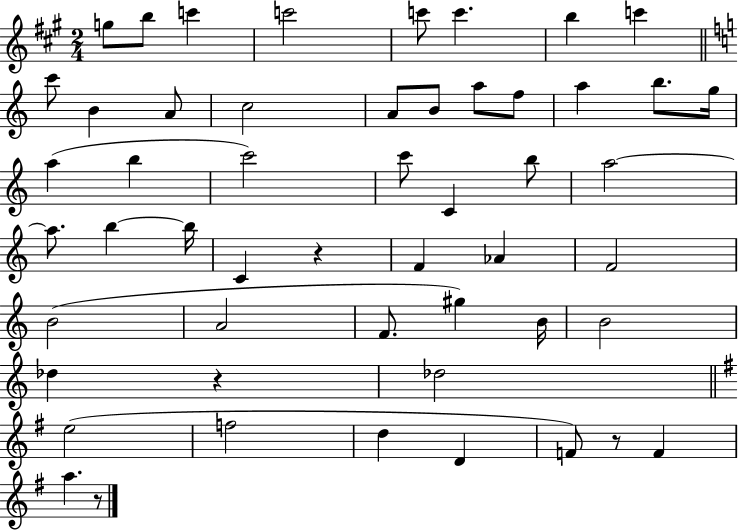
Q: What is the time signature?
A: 2/4